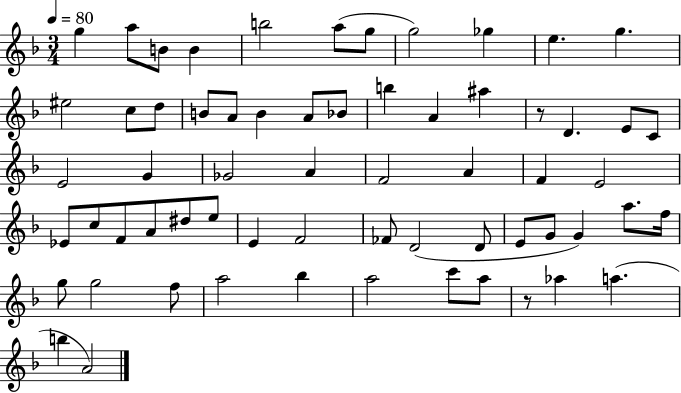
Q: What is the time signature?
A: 3/4